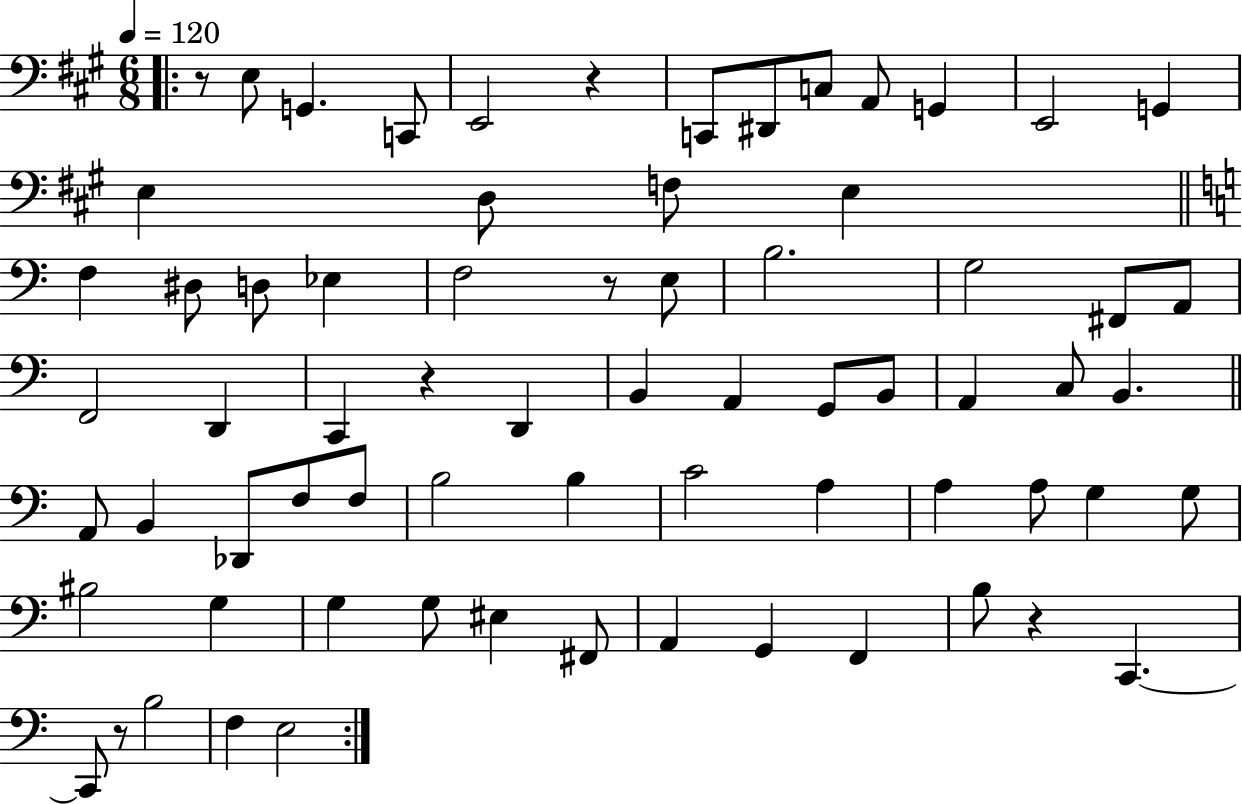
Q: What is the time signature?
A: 6/8